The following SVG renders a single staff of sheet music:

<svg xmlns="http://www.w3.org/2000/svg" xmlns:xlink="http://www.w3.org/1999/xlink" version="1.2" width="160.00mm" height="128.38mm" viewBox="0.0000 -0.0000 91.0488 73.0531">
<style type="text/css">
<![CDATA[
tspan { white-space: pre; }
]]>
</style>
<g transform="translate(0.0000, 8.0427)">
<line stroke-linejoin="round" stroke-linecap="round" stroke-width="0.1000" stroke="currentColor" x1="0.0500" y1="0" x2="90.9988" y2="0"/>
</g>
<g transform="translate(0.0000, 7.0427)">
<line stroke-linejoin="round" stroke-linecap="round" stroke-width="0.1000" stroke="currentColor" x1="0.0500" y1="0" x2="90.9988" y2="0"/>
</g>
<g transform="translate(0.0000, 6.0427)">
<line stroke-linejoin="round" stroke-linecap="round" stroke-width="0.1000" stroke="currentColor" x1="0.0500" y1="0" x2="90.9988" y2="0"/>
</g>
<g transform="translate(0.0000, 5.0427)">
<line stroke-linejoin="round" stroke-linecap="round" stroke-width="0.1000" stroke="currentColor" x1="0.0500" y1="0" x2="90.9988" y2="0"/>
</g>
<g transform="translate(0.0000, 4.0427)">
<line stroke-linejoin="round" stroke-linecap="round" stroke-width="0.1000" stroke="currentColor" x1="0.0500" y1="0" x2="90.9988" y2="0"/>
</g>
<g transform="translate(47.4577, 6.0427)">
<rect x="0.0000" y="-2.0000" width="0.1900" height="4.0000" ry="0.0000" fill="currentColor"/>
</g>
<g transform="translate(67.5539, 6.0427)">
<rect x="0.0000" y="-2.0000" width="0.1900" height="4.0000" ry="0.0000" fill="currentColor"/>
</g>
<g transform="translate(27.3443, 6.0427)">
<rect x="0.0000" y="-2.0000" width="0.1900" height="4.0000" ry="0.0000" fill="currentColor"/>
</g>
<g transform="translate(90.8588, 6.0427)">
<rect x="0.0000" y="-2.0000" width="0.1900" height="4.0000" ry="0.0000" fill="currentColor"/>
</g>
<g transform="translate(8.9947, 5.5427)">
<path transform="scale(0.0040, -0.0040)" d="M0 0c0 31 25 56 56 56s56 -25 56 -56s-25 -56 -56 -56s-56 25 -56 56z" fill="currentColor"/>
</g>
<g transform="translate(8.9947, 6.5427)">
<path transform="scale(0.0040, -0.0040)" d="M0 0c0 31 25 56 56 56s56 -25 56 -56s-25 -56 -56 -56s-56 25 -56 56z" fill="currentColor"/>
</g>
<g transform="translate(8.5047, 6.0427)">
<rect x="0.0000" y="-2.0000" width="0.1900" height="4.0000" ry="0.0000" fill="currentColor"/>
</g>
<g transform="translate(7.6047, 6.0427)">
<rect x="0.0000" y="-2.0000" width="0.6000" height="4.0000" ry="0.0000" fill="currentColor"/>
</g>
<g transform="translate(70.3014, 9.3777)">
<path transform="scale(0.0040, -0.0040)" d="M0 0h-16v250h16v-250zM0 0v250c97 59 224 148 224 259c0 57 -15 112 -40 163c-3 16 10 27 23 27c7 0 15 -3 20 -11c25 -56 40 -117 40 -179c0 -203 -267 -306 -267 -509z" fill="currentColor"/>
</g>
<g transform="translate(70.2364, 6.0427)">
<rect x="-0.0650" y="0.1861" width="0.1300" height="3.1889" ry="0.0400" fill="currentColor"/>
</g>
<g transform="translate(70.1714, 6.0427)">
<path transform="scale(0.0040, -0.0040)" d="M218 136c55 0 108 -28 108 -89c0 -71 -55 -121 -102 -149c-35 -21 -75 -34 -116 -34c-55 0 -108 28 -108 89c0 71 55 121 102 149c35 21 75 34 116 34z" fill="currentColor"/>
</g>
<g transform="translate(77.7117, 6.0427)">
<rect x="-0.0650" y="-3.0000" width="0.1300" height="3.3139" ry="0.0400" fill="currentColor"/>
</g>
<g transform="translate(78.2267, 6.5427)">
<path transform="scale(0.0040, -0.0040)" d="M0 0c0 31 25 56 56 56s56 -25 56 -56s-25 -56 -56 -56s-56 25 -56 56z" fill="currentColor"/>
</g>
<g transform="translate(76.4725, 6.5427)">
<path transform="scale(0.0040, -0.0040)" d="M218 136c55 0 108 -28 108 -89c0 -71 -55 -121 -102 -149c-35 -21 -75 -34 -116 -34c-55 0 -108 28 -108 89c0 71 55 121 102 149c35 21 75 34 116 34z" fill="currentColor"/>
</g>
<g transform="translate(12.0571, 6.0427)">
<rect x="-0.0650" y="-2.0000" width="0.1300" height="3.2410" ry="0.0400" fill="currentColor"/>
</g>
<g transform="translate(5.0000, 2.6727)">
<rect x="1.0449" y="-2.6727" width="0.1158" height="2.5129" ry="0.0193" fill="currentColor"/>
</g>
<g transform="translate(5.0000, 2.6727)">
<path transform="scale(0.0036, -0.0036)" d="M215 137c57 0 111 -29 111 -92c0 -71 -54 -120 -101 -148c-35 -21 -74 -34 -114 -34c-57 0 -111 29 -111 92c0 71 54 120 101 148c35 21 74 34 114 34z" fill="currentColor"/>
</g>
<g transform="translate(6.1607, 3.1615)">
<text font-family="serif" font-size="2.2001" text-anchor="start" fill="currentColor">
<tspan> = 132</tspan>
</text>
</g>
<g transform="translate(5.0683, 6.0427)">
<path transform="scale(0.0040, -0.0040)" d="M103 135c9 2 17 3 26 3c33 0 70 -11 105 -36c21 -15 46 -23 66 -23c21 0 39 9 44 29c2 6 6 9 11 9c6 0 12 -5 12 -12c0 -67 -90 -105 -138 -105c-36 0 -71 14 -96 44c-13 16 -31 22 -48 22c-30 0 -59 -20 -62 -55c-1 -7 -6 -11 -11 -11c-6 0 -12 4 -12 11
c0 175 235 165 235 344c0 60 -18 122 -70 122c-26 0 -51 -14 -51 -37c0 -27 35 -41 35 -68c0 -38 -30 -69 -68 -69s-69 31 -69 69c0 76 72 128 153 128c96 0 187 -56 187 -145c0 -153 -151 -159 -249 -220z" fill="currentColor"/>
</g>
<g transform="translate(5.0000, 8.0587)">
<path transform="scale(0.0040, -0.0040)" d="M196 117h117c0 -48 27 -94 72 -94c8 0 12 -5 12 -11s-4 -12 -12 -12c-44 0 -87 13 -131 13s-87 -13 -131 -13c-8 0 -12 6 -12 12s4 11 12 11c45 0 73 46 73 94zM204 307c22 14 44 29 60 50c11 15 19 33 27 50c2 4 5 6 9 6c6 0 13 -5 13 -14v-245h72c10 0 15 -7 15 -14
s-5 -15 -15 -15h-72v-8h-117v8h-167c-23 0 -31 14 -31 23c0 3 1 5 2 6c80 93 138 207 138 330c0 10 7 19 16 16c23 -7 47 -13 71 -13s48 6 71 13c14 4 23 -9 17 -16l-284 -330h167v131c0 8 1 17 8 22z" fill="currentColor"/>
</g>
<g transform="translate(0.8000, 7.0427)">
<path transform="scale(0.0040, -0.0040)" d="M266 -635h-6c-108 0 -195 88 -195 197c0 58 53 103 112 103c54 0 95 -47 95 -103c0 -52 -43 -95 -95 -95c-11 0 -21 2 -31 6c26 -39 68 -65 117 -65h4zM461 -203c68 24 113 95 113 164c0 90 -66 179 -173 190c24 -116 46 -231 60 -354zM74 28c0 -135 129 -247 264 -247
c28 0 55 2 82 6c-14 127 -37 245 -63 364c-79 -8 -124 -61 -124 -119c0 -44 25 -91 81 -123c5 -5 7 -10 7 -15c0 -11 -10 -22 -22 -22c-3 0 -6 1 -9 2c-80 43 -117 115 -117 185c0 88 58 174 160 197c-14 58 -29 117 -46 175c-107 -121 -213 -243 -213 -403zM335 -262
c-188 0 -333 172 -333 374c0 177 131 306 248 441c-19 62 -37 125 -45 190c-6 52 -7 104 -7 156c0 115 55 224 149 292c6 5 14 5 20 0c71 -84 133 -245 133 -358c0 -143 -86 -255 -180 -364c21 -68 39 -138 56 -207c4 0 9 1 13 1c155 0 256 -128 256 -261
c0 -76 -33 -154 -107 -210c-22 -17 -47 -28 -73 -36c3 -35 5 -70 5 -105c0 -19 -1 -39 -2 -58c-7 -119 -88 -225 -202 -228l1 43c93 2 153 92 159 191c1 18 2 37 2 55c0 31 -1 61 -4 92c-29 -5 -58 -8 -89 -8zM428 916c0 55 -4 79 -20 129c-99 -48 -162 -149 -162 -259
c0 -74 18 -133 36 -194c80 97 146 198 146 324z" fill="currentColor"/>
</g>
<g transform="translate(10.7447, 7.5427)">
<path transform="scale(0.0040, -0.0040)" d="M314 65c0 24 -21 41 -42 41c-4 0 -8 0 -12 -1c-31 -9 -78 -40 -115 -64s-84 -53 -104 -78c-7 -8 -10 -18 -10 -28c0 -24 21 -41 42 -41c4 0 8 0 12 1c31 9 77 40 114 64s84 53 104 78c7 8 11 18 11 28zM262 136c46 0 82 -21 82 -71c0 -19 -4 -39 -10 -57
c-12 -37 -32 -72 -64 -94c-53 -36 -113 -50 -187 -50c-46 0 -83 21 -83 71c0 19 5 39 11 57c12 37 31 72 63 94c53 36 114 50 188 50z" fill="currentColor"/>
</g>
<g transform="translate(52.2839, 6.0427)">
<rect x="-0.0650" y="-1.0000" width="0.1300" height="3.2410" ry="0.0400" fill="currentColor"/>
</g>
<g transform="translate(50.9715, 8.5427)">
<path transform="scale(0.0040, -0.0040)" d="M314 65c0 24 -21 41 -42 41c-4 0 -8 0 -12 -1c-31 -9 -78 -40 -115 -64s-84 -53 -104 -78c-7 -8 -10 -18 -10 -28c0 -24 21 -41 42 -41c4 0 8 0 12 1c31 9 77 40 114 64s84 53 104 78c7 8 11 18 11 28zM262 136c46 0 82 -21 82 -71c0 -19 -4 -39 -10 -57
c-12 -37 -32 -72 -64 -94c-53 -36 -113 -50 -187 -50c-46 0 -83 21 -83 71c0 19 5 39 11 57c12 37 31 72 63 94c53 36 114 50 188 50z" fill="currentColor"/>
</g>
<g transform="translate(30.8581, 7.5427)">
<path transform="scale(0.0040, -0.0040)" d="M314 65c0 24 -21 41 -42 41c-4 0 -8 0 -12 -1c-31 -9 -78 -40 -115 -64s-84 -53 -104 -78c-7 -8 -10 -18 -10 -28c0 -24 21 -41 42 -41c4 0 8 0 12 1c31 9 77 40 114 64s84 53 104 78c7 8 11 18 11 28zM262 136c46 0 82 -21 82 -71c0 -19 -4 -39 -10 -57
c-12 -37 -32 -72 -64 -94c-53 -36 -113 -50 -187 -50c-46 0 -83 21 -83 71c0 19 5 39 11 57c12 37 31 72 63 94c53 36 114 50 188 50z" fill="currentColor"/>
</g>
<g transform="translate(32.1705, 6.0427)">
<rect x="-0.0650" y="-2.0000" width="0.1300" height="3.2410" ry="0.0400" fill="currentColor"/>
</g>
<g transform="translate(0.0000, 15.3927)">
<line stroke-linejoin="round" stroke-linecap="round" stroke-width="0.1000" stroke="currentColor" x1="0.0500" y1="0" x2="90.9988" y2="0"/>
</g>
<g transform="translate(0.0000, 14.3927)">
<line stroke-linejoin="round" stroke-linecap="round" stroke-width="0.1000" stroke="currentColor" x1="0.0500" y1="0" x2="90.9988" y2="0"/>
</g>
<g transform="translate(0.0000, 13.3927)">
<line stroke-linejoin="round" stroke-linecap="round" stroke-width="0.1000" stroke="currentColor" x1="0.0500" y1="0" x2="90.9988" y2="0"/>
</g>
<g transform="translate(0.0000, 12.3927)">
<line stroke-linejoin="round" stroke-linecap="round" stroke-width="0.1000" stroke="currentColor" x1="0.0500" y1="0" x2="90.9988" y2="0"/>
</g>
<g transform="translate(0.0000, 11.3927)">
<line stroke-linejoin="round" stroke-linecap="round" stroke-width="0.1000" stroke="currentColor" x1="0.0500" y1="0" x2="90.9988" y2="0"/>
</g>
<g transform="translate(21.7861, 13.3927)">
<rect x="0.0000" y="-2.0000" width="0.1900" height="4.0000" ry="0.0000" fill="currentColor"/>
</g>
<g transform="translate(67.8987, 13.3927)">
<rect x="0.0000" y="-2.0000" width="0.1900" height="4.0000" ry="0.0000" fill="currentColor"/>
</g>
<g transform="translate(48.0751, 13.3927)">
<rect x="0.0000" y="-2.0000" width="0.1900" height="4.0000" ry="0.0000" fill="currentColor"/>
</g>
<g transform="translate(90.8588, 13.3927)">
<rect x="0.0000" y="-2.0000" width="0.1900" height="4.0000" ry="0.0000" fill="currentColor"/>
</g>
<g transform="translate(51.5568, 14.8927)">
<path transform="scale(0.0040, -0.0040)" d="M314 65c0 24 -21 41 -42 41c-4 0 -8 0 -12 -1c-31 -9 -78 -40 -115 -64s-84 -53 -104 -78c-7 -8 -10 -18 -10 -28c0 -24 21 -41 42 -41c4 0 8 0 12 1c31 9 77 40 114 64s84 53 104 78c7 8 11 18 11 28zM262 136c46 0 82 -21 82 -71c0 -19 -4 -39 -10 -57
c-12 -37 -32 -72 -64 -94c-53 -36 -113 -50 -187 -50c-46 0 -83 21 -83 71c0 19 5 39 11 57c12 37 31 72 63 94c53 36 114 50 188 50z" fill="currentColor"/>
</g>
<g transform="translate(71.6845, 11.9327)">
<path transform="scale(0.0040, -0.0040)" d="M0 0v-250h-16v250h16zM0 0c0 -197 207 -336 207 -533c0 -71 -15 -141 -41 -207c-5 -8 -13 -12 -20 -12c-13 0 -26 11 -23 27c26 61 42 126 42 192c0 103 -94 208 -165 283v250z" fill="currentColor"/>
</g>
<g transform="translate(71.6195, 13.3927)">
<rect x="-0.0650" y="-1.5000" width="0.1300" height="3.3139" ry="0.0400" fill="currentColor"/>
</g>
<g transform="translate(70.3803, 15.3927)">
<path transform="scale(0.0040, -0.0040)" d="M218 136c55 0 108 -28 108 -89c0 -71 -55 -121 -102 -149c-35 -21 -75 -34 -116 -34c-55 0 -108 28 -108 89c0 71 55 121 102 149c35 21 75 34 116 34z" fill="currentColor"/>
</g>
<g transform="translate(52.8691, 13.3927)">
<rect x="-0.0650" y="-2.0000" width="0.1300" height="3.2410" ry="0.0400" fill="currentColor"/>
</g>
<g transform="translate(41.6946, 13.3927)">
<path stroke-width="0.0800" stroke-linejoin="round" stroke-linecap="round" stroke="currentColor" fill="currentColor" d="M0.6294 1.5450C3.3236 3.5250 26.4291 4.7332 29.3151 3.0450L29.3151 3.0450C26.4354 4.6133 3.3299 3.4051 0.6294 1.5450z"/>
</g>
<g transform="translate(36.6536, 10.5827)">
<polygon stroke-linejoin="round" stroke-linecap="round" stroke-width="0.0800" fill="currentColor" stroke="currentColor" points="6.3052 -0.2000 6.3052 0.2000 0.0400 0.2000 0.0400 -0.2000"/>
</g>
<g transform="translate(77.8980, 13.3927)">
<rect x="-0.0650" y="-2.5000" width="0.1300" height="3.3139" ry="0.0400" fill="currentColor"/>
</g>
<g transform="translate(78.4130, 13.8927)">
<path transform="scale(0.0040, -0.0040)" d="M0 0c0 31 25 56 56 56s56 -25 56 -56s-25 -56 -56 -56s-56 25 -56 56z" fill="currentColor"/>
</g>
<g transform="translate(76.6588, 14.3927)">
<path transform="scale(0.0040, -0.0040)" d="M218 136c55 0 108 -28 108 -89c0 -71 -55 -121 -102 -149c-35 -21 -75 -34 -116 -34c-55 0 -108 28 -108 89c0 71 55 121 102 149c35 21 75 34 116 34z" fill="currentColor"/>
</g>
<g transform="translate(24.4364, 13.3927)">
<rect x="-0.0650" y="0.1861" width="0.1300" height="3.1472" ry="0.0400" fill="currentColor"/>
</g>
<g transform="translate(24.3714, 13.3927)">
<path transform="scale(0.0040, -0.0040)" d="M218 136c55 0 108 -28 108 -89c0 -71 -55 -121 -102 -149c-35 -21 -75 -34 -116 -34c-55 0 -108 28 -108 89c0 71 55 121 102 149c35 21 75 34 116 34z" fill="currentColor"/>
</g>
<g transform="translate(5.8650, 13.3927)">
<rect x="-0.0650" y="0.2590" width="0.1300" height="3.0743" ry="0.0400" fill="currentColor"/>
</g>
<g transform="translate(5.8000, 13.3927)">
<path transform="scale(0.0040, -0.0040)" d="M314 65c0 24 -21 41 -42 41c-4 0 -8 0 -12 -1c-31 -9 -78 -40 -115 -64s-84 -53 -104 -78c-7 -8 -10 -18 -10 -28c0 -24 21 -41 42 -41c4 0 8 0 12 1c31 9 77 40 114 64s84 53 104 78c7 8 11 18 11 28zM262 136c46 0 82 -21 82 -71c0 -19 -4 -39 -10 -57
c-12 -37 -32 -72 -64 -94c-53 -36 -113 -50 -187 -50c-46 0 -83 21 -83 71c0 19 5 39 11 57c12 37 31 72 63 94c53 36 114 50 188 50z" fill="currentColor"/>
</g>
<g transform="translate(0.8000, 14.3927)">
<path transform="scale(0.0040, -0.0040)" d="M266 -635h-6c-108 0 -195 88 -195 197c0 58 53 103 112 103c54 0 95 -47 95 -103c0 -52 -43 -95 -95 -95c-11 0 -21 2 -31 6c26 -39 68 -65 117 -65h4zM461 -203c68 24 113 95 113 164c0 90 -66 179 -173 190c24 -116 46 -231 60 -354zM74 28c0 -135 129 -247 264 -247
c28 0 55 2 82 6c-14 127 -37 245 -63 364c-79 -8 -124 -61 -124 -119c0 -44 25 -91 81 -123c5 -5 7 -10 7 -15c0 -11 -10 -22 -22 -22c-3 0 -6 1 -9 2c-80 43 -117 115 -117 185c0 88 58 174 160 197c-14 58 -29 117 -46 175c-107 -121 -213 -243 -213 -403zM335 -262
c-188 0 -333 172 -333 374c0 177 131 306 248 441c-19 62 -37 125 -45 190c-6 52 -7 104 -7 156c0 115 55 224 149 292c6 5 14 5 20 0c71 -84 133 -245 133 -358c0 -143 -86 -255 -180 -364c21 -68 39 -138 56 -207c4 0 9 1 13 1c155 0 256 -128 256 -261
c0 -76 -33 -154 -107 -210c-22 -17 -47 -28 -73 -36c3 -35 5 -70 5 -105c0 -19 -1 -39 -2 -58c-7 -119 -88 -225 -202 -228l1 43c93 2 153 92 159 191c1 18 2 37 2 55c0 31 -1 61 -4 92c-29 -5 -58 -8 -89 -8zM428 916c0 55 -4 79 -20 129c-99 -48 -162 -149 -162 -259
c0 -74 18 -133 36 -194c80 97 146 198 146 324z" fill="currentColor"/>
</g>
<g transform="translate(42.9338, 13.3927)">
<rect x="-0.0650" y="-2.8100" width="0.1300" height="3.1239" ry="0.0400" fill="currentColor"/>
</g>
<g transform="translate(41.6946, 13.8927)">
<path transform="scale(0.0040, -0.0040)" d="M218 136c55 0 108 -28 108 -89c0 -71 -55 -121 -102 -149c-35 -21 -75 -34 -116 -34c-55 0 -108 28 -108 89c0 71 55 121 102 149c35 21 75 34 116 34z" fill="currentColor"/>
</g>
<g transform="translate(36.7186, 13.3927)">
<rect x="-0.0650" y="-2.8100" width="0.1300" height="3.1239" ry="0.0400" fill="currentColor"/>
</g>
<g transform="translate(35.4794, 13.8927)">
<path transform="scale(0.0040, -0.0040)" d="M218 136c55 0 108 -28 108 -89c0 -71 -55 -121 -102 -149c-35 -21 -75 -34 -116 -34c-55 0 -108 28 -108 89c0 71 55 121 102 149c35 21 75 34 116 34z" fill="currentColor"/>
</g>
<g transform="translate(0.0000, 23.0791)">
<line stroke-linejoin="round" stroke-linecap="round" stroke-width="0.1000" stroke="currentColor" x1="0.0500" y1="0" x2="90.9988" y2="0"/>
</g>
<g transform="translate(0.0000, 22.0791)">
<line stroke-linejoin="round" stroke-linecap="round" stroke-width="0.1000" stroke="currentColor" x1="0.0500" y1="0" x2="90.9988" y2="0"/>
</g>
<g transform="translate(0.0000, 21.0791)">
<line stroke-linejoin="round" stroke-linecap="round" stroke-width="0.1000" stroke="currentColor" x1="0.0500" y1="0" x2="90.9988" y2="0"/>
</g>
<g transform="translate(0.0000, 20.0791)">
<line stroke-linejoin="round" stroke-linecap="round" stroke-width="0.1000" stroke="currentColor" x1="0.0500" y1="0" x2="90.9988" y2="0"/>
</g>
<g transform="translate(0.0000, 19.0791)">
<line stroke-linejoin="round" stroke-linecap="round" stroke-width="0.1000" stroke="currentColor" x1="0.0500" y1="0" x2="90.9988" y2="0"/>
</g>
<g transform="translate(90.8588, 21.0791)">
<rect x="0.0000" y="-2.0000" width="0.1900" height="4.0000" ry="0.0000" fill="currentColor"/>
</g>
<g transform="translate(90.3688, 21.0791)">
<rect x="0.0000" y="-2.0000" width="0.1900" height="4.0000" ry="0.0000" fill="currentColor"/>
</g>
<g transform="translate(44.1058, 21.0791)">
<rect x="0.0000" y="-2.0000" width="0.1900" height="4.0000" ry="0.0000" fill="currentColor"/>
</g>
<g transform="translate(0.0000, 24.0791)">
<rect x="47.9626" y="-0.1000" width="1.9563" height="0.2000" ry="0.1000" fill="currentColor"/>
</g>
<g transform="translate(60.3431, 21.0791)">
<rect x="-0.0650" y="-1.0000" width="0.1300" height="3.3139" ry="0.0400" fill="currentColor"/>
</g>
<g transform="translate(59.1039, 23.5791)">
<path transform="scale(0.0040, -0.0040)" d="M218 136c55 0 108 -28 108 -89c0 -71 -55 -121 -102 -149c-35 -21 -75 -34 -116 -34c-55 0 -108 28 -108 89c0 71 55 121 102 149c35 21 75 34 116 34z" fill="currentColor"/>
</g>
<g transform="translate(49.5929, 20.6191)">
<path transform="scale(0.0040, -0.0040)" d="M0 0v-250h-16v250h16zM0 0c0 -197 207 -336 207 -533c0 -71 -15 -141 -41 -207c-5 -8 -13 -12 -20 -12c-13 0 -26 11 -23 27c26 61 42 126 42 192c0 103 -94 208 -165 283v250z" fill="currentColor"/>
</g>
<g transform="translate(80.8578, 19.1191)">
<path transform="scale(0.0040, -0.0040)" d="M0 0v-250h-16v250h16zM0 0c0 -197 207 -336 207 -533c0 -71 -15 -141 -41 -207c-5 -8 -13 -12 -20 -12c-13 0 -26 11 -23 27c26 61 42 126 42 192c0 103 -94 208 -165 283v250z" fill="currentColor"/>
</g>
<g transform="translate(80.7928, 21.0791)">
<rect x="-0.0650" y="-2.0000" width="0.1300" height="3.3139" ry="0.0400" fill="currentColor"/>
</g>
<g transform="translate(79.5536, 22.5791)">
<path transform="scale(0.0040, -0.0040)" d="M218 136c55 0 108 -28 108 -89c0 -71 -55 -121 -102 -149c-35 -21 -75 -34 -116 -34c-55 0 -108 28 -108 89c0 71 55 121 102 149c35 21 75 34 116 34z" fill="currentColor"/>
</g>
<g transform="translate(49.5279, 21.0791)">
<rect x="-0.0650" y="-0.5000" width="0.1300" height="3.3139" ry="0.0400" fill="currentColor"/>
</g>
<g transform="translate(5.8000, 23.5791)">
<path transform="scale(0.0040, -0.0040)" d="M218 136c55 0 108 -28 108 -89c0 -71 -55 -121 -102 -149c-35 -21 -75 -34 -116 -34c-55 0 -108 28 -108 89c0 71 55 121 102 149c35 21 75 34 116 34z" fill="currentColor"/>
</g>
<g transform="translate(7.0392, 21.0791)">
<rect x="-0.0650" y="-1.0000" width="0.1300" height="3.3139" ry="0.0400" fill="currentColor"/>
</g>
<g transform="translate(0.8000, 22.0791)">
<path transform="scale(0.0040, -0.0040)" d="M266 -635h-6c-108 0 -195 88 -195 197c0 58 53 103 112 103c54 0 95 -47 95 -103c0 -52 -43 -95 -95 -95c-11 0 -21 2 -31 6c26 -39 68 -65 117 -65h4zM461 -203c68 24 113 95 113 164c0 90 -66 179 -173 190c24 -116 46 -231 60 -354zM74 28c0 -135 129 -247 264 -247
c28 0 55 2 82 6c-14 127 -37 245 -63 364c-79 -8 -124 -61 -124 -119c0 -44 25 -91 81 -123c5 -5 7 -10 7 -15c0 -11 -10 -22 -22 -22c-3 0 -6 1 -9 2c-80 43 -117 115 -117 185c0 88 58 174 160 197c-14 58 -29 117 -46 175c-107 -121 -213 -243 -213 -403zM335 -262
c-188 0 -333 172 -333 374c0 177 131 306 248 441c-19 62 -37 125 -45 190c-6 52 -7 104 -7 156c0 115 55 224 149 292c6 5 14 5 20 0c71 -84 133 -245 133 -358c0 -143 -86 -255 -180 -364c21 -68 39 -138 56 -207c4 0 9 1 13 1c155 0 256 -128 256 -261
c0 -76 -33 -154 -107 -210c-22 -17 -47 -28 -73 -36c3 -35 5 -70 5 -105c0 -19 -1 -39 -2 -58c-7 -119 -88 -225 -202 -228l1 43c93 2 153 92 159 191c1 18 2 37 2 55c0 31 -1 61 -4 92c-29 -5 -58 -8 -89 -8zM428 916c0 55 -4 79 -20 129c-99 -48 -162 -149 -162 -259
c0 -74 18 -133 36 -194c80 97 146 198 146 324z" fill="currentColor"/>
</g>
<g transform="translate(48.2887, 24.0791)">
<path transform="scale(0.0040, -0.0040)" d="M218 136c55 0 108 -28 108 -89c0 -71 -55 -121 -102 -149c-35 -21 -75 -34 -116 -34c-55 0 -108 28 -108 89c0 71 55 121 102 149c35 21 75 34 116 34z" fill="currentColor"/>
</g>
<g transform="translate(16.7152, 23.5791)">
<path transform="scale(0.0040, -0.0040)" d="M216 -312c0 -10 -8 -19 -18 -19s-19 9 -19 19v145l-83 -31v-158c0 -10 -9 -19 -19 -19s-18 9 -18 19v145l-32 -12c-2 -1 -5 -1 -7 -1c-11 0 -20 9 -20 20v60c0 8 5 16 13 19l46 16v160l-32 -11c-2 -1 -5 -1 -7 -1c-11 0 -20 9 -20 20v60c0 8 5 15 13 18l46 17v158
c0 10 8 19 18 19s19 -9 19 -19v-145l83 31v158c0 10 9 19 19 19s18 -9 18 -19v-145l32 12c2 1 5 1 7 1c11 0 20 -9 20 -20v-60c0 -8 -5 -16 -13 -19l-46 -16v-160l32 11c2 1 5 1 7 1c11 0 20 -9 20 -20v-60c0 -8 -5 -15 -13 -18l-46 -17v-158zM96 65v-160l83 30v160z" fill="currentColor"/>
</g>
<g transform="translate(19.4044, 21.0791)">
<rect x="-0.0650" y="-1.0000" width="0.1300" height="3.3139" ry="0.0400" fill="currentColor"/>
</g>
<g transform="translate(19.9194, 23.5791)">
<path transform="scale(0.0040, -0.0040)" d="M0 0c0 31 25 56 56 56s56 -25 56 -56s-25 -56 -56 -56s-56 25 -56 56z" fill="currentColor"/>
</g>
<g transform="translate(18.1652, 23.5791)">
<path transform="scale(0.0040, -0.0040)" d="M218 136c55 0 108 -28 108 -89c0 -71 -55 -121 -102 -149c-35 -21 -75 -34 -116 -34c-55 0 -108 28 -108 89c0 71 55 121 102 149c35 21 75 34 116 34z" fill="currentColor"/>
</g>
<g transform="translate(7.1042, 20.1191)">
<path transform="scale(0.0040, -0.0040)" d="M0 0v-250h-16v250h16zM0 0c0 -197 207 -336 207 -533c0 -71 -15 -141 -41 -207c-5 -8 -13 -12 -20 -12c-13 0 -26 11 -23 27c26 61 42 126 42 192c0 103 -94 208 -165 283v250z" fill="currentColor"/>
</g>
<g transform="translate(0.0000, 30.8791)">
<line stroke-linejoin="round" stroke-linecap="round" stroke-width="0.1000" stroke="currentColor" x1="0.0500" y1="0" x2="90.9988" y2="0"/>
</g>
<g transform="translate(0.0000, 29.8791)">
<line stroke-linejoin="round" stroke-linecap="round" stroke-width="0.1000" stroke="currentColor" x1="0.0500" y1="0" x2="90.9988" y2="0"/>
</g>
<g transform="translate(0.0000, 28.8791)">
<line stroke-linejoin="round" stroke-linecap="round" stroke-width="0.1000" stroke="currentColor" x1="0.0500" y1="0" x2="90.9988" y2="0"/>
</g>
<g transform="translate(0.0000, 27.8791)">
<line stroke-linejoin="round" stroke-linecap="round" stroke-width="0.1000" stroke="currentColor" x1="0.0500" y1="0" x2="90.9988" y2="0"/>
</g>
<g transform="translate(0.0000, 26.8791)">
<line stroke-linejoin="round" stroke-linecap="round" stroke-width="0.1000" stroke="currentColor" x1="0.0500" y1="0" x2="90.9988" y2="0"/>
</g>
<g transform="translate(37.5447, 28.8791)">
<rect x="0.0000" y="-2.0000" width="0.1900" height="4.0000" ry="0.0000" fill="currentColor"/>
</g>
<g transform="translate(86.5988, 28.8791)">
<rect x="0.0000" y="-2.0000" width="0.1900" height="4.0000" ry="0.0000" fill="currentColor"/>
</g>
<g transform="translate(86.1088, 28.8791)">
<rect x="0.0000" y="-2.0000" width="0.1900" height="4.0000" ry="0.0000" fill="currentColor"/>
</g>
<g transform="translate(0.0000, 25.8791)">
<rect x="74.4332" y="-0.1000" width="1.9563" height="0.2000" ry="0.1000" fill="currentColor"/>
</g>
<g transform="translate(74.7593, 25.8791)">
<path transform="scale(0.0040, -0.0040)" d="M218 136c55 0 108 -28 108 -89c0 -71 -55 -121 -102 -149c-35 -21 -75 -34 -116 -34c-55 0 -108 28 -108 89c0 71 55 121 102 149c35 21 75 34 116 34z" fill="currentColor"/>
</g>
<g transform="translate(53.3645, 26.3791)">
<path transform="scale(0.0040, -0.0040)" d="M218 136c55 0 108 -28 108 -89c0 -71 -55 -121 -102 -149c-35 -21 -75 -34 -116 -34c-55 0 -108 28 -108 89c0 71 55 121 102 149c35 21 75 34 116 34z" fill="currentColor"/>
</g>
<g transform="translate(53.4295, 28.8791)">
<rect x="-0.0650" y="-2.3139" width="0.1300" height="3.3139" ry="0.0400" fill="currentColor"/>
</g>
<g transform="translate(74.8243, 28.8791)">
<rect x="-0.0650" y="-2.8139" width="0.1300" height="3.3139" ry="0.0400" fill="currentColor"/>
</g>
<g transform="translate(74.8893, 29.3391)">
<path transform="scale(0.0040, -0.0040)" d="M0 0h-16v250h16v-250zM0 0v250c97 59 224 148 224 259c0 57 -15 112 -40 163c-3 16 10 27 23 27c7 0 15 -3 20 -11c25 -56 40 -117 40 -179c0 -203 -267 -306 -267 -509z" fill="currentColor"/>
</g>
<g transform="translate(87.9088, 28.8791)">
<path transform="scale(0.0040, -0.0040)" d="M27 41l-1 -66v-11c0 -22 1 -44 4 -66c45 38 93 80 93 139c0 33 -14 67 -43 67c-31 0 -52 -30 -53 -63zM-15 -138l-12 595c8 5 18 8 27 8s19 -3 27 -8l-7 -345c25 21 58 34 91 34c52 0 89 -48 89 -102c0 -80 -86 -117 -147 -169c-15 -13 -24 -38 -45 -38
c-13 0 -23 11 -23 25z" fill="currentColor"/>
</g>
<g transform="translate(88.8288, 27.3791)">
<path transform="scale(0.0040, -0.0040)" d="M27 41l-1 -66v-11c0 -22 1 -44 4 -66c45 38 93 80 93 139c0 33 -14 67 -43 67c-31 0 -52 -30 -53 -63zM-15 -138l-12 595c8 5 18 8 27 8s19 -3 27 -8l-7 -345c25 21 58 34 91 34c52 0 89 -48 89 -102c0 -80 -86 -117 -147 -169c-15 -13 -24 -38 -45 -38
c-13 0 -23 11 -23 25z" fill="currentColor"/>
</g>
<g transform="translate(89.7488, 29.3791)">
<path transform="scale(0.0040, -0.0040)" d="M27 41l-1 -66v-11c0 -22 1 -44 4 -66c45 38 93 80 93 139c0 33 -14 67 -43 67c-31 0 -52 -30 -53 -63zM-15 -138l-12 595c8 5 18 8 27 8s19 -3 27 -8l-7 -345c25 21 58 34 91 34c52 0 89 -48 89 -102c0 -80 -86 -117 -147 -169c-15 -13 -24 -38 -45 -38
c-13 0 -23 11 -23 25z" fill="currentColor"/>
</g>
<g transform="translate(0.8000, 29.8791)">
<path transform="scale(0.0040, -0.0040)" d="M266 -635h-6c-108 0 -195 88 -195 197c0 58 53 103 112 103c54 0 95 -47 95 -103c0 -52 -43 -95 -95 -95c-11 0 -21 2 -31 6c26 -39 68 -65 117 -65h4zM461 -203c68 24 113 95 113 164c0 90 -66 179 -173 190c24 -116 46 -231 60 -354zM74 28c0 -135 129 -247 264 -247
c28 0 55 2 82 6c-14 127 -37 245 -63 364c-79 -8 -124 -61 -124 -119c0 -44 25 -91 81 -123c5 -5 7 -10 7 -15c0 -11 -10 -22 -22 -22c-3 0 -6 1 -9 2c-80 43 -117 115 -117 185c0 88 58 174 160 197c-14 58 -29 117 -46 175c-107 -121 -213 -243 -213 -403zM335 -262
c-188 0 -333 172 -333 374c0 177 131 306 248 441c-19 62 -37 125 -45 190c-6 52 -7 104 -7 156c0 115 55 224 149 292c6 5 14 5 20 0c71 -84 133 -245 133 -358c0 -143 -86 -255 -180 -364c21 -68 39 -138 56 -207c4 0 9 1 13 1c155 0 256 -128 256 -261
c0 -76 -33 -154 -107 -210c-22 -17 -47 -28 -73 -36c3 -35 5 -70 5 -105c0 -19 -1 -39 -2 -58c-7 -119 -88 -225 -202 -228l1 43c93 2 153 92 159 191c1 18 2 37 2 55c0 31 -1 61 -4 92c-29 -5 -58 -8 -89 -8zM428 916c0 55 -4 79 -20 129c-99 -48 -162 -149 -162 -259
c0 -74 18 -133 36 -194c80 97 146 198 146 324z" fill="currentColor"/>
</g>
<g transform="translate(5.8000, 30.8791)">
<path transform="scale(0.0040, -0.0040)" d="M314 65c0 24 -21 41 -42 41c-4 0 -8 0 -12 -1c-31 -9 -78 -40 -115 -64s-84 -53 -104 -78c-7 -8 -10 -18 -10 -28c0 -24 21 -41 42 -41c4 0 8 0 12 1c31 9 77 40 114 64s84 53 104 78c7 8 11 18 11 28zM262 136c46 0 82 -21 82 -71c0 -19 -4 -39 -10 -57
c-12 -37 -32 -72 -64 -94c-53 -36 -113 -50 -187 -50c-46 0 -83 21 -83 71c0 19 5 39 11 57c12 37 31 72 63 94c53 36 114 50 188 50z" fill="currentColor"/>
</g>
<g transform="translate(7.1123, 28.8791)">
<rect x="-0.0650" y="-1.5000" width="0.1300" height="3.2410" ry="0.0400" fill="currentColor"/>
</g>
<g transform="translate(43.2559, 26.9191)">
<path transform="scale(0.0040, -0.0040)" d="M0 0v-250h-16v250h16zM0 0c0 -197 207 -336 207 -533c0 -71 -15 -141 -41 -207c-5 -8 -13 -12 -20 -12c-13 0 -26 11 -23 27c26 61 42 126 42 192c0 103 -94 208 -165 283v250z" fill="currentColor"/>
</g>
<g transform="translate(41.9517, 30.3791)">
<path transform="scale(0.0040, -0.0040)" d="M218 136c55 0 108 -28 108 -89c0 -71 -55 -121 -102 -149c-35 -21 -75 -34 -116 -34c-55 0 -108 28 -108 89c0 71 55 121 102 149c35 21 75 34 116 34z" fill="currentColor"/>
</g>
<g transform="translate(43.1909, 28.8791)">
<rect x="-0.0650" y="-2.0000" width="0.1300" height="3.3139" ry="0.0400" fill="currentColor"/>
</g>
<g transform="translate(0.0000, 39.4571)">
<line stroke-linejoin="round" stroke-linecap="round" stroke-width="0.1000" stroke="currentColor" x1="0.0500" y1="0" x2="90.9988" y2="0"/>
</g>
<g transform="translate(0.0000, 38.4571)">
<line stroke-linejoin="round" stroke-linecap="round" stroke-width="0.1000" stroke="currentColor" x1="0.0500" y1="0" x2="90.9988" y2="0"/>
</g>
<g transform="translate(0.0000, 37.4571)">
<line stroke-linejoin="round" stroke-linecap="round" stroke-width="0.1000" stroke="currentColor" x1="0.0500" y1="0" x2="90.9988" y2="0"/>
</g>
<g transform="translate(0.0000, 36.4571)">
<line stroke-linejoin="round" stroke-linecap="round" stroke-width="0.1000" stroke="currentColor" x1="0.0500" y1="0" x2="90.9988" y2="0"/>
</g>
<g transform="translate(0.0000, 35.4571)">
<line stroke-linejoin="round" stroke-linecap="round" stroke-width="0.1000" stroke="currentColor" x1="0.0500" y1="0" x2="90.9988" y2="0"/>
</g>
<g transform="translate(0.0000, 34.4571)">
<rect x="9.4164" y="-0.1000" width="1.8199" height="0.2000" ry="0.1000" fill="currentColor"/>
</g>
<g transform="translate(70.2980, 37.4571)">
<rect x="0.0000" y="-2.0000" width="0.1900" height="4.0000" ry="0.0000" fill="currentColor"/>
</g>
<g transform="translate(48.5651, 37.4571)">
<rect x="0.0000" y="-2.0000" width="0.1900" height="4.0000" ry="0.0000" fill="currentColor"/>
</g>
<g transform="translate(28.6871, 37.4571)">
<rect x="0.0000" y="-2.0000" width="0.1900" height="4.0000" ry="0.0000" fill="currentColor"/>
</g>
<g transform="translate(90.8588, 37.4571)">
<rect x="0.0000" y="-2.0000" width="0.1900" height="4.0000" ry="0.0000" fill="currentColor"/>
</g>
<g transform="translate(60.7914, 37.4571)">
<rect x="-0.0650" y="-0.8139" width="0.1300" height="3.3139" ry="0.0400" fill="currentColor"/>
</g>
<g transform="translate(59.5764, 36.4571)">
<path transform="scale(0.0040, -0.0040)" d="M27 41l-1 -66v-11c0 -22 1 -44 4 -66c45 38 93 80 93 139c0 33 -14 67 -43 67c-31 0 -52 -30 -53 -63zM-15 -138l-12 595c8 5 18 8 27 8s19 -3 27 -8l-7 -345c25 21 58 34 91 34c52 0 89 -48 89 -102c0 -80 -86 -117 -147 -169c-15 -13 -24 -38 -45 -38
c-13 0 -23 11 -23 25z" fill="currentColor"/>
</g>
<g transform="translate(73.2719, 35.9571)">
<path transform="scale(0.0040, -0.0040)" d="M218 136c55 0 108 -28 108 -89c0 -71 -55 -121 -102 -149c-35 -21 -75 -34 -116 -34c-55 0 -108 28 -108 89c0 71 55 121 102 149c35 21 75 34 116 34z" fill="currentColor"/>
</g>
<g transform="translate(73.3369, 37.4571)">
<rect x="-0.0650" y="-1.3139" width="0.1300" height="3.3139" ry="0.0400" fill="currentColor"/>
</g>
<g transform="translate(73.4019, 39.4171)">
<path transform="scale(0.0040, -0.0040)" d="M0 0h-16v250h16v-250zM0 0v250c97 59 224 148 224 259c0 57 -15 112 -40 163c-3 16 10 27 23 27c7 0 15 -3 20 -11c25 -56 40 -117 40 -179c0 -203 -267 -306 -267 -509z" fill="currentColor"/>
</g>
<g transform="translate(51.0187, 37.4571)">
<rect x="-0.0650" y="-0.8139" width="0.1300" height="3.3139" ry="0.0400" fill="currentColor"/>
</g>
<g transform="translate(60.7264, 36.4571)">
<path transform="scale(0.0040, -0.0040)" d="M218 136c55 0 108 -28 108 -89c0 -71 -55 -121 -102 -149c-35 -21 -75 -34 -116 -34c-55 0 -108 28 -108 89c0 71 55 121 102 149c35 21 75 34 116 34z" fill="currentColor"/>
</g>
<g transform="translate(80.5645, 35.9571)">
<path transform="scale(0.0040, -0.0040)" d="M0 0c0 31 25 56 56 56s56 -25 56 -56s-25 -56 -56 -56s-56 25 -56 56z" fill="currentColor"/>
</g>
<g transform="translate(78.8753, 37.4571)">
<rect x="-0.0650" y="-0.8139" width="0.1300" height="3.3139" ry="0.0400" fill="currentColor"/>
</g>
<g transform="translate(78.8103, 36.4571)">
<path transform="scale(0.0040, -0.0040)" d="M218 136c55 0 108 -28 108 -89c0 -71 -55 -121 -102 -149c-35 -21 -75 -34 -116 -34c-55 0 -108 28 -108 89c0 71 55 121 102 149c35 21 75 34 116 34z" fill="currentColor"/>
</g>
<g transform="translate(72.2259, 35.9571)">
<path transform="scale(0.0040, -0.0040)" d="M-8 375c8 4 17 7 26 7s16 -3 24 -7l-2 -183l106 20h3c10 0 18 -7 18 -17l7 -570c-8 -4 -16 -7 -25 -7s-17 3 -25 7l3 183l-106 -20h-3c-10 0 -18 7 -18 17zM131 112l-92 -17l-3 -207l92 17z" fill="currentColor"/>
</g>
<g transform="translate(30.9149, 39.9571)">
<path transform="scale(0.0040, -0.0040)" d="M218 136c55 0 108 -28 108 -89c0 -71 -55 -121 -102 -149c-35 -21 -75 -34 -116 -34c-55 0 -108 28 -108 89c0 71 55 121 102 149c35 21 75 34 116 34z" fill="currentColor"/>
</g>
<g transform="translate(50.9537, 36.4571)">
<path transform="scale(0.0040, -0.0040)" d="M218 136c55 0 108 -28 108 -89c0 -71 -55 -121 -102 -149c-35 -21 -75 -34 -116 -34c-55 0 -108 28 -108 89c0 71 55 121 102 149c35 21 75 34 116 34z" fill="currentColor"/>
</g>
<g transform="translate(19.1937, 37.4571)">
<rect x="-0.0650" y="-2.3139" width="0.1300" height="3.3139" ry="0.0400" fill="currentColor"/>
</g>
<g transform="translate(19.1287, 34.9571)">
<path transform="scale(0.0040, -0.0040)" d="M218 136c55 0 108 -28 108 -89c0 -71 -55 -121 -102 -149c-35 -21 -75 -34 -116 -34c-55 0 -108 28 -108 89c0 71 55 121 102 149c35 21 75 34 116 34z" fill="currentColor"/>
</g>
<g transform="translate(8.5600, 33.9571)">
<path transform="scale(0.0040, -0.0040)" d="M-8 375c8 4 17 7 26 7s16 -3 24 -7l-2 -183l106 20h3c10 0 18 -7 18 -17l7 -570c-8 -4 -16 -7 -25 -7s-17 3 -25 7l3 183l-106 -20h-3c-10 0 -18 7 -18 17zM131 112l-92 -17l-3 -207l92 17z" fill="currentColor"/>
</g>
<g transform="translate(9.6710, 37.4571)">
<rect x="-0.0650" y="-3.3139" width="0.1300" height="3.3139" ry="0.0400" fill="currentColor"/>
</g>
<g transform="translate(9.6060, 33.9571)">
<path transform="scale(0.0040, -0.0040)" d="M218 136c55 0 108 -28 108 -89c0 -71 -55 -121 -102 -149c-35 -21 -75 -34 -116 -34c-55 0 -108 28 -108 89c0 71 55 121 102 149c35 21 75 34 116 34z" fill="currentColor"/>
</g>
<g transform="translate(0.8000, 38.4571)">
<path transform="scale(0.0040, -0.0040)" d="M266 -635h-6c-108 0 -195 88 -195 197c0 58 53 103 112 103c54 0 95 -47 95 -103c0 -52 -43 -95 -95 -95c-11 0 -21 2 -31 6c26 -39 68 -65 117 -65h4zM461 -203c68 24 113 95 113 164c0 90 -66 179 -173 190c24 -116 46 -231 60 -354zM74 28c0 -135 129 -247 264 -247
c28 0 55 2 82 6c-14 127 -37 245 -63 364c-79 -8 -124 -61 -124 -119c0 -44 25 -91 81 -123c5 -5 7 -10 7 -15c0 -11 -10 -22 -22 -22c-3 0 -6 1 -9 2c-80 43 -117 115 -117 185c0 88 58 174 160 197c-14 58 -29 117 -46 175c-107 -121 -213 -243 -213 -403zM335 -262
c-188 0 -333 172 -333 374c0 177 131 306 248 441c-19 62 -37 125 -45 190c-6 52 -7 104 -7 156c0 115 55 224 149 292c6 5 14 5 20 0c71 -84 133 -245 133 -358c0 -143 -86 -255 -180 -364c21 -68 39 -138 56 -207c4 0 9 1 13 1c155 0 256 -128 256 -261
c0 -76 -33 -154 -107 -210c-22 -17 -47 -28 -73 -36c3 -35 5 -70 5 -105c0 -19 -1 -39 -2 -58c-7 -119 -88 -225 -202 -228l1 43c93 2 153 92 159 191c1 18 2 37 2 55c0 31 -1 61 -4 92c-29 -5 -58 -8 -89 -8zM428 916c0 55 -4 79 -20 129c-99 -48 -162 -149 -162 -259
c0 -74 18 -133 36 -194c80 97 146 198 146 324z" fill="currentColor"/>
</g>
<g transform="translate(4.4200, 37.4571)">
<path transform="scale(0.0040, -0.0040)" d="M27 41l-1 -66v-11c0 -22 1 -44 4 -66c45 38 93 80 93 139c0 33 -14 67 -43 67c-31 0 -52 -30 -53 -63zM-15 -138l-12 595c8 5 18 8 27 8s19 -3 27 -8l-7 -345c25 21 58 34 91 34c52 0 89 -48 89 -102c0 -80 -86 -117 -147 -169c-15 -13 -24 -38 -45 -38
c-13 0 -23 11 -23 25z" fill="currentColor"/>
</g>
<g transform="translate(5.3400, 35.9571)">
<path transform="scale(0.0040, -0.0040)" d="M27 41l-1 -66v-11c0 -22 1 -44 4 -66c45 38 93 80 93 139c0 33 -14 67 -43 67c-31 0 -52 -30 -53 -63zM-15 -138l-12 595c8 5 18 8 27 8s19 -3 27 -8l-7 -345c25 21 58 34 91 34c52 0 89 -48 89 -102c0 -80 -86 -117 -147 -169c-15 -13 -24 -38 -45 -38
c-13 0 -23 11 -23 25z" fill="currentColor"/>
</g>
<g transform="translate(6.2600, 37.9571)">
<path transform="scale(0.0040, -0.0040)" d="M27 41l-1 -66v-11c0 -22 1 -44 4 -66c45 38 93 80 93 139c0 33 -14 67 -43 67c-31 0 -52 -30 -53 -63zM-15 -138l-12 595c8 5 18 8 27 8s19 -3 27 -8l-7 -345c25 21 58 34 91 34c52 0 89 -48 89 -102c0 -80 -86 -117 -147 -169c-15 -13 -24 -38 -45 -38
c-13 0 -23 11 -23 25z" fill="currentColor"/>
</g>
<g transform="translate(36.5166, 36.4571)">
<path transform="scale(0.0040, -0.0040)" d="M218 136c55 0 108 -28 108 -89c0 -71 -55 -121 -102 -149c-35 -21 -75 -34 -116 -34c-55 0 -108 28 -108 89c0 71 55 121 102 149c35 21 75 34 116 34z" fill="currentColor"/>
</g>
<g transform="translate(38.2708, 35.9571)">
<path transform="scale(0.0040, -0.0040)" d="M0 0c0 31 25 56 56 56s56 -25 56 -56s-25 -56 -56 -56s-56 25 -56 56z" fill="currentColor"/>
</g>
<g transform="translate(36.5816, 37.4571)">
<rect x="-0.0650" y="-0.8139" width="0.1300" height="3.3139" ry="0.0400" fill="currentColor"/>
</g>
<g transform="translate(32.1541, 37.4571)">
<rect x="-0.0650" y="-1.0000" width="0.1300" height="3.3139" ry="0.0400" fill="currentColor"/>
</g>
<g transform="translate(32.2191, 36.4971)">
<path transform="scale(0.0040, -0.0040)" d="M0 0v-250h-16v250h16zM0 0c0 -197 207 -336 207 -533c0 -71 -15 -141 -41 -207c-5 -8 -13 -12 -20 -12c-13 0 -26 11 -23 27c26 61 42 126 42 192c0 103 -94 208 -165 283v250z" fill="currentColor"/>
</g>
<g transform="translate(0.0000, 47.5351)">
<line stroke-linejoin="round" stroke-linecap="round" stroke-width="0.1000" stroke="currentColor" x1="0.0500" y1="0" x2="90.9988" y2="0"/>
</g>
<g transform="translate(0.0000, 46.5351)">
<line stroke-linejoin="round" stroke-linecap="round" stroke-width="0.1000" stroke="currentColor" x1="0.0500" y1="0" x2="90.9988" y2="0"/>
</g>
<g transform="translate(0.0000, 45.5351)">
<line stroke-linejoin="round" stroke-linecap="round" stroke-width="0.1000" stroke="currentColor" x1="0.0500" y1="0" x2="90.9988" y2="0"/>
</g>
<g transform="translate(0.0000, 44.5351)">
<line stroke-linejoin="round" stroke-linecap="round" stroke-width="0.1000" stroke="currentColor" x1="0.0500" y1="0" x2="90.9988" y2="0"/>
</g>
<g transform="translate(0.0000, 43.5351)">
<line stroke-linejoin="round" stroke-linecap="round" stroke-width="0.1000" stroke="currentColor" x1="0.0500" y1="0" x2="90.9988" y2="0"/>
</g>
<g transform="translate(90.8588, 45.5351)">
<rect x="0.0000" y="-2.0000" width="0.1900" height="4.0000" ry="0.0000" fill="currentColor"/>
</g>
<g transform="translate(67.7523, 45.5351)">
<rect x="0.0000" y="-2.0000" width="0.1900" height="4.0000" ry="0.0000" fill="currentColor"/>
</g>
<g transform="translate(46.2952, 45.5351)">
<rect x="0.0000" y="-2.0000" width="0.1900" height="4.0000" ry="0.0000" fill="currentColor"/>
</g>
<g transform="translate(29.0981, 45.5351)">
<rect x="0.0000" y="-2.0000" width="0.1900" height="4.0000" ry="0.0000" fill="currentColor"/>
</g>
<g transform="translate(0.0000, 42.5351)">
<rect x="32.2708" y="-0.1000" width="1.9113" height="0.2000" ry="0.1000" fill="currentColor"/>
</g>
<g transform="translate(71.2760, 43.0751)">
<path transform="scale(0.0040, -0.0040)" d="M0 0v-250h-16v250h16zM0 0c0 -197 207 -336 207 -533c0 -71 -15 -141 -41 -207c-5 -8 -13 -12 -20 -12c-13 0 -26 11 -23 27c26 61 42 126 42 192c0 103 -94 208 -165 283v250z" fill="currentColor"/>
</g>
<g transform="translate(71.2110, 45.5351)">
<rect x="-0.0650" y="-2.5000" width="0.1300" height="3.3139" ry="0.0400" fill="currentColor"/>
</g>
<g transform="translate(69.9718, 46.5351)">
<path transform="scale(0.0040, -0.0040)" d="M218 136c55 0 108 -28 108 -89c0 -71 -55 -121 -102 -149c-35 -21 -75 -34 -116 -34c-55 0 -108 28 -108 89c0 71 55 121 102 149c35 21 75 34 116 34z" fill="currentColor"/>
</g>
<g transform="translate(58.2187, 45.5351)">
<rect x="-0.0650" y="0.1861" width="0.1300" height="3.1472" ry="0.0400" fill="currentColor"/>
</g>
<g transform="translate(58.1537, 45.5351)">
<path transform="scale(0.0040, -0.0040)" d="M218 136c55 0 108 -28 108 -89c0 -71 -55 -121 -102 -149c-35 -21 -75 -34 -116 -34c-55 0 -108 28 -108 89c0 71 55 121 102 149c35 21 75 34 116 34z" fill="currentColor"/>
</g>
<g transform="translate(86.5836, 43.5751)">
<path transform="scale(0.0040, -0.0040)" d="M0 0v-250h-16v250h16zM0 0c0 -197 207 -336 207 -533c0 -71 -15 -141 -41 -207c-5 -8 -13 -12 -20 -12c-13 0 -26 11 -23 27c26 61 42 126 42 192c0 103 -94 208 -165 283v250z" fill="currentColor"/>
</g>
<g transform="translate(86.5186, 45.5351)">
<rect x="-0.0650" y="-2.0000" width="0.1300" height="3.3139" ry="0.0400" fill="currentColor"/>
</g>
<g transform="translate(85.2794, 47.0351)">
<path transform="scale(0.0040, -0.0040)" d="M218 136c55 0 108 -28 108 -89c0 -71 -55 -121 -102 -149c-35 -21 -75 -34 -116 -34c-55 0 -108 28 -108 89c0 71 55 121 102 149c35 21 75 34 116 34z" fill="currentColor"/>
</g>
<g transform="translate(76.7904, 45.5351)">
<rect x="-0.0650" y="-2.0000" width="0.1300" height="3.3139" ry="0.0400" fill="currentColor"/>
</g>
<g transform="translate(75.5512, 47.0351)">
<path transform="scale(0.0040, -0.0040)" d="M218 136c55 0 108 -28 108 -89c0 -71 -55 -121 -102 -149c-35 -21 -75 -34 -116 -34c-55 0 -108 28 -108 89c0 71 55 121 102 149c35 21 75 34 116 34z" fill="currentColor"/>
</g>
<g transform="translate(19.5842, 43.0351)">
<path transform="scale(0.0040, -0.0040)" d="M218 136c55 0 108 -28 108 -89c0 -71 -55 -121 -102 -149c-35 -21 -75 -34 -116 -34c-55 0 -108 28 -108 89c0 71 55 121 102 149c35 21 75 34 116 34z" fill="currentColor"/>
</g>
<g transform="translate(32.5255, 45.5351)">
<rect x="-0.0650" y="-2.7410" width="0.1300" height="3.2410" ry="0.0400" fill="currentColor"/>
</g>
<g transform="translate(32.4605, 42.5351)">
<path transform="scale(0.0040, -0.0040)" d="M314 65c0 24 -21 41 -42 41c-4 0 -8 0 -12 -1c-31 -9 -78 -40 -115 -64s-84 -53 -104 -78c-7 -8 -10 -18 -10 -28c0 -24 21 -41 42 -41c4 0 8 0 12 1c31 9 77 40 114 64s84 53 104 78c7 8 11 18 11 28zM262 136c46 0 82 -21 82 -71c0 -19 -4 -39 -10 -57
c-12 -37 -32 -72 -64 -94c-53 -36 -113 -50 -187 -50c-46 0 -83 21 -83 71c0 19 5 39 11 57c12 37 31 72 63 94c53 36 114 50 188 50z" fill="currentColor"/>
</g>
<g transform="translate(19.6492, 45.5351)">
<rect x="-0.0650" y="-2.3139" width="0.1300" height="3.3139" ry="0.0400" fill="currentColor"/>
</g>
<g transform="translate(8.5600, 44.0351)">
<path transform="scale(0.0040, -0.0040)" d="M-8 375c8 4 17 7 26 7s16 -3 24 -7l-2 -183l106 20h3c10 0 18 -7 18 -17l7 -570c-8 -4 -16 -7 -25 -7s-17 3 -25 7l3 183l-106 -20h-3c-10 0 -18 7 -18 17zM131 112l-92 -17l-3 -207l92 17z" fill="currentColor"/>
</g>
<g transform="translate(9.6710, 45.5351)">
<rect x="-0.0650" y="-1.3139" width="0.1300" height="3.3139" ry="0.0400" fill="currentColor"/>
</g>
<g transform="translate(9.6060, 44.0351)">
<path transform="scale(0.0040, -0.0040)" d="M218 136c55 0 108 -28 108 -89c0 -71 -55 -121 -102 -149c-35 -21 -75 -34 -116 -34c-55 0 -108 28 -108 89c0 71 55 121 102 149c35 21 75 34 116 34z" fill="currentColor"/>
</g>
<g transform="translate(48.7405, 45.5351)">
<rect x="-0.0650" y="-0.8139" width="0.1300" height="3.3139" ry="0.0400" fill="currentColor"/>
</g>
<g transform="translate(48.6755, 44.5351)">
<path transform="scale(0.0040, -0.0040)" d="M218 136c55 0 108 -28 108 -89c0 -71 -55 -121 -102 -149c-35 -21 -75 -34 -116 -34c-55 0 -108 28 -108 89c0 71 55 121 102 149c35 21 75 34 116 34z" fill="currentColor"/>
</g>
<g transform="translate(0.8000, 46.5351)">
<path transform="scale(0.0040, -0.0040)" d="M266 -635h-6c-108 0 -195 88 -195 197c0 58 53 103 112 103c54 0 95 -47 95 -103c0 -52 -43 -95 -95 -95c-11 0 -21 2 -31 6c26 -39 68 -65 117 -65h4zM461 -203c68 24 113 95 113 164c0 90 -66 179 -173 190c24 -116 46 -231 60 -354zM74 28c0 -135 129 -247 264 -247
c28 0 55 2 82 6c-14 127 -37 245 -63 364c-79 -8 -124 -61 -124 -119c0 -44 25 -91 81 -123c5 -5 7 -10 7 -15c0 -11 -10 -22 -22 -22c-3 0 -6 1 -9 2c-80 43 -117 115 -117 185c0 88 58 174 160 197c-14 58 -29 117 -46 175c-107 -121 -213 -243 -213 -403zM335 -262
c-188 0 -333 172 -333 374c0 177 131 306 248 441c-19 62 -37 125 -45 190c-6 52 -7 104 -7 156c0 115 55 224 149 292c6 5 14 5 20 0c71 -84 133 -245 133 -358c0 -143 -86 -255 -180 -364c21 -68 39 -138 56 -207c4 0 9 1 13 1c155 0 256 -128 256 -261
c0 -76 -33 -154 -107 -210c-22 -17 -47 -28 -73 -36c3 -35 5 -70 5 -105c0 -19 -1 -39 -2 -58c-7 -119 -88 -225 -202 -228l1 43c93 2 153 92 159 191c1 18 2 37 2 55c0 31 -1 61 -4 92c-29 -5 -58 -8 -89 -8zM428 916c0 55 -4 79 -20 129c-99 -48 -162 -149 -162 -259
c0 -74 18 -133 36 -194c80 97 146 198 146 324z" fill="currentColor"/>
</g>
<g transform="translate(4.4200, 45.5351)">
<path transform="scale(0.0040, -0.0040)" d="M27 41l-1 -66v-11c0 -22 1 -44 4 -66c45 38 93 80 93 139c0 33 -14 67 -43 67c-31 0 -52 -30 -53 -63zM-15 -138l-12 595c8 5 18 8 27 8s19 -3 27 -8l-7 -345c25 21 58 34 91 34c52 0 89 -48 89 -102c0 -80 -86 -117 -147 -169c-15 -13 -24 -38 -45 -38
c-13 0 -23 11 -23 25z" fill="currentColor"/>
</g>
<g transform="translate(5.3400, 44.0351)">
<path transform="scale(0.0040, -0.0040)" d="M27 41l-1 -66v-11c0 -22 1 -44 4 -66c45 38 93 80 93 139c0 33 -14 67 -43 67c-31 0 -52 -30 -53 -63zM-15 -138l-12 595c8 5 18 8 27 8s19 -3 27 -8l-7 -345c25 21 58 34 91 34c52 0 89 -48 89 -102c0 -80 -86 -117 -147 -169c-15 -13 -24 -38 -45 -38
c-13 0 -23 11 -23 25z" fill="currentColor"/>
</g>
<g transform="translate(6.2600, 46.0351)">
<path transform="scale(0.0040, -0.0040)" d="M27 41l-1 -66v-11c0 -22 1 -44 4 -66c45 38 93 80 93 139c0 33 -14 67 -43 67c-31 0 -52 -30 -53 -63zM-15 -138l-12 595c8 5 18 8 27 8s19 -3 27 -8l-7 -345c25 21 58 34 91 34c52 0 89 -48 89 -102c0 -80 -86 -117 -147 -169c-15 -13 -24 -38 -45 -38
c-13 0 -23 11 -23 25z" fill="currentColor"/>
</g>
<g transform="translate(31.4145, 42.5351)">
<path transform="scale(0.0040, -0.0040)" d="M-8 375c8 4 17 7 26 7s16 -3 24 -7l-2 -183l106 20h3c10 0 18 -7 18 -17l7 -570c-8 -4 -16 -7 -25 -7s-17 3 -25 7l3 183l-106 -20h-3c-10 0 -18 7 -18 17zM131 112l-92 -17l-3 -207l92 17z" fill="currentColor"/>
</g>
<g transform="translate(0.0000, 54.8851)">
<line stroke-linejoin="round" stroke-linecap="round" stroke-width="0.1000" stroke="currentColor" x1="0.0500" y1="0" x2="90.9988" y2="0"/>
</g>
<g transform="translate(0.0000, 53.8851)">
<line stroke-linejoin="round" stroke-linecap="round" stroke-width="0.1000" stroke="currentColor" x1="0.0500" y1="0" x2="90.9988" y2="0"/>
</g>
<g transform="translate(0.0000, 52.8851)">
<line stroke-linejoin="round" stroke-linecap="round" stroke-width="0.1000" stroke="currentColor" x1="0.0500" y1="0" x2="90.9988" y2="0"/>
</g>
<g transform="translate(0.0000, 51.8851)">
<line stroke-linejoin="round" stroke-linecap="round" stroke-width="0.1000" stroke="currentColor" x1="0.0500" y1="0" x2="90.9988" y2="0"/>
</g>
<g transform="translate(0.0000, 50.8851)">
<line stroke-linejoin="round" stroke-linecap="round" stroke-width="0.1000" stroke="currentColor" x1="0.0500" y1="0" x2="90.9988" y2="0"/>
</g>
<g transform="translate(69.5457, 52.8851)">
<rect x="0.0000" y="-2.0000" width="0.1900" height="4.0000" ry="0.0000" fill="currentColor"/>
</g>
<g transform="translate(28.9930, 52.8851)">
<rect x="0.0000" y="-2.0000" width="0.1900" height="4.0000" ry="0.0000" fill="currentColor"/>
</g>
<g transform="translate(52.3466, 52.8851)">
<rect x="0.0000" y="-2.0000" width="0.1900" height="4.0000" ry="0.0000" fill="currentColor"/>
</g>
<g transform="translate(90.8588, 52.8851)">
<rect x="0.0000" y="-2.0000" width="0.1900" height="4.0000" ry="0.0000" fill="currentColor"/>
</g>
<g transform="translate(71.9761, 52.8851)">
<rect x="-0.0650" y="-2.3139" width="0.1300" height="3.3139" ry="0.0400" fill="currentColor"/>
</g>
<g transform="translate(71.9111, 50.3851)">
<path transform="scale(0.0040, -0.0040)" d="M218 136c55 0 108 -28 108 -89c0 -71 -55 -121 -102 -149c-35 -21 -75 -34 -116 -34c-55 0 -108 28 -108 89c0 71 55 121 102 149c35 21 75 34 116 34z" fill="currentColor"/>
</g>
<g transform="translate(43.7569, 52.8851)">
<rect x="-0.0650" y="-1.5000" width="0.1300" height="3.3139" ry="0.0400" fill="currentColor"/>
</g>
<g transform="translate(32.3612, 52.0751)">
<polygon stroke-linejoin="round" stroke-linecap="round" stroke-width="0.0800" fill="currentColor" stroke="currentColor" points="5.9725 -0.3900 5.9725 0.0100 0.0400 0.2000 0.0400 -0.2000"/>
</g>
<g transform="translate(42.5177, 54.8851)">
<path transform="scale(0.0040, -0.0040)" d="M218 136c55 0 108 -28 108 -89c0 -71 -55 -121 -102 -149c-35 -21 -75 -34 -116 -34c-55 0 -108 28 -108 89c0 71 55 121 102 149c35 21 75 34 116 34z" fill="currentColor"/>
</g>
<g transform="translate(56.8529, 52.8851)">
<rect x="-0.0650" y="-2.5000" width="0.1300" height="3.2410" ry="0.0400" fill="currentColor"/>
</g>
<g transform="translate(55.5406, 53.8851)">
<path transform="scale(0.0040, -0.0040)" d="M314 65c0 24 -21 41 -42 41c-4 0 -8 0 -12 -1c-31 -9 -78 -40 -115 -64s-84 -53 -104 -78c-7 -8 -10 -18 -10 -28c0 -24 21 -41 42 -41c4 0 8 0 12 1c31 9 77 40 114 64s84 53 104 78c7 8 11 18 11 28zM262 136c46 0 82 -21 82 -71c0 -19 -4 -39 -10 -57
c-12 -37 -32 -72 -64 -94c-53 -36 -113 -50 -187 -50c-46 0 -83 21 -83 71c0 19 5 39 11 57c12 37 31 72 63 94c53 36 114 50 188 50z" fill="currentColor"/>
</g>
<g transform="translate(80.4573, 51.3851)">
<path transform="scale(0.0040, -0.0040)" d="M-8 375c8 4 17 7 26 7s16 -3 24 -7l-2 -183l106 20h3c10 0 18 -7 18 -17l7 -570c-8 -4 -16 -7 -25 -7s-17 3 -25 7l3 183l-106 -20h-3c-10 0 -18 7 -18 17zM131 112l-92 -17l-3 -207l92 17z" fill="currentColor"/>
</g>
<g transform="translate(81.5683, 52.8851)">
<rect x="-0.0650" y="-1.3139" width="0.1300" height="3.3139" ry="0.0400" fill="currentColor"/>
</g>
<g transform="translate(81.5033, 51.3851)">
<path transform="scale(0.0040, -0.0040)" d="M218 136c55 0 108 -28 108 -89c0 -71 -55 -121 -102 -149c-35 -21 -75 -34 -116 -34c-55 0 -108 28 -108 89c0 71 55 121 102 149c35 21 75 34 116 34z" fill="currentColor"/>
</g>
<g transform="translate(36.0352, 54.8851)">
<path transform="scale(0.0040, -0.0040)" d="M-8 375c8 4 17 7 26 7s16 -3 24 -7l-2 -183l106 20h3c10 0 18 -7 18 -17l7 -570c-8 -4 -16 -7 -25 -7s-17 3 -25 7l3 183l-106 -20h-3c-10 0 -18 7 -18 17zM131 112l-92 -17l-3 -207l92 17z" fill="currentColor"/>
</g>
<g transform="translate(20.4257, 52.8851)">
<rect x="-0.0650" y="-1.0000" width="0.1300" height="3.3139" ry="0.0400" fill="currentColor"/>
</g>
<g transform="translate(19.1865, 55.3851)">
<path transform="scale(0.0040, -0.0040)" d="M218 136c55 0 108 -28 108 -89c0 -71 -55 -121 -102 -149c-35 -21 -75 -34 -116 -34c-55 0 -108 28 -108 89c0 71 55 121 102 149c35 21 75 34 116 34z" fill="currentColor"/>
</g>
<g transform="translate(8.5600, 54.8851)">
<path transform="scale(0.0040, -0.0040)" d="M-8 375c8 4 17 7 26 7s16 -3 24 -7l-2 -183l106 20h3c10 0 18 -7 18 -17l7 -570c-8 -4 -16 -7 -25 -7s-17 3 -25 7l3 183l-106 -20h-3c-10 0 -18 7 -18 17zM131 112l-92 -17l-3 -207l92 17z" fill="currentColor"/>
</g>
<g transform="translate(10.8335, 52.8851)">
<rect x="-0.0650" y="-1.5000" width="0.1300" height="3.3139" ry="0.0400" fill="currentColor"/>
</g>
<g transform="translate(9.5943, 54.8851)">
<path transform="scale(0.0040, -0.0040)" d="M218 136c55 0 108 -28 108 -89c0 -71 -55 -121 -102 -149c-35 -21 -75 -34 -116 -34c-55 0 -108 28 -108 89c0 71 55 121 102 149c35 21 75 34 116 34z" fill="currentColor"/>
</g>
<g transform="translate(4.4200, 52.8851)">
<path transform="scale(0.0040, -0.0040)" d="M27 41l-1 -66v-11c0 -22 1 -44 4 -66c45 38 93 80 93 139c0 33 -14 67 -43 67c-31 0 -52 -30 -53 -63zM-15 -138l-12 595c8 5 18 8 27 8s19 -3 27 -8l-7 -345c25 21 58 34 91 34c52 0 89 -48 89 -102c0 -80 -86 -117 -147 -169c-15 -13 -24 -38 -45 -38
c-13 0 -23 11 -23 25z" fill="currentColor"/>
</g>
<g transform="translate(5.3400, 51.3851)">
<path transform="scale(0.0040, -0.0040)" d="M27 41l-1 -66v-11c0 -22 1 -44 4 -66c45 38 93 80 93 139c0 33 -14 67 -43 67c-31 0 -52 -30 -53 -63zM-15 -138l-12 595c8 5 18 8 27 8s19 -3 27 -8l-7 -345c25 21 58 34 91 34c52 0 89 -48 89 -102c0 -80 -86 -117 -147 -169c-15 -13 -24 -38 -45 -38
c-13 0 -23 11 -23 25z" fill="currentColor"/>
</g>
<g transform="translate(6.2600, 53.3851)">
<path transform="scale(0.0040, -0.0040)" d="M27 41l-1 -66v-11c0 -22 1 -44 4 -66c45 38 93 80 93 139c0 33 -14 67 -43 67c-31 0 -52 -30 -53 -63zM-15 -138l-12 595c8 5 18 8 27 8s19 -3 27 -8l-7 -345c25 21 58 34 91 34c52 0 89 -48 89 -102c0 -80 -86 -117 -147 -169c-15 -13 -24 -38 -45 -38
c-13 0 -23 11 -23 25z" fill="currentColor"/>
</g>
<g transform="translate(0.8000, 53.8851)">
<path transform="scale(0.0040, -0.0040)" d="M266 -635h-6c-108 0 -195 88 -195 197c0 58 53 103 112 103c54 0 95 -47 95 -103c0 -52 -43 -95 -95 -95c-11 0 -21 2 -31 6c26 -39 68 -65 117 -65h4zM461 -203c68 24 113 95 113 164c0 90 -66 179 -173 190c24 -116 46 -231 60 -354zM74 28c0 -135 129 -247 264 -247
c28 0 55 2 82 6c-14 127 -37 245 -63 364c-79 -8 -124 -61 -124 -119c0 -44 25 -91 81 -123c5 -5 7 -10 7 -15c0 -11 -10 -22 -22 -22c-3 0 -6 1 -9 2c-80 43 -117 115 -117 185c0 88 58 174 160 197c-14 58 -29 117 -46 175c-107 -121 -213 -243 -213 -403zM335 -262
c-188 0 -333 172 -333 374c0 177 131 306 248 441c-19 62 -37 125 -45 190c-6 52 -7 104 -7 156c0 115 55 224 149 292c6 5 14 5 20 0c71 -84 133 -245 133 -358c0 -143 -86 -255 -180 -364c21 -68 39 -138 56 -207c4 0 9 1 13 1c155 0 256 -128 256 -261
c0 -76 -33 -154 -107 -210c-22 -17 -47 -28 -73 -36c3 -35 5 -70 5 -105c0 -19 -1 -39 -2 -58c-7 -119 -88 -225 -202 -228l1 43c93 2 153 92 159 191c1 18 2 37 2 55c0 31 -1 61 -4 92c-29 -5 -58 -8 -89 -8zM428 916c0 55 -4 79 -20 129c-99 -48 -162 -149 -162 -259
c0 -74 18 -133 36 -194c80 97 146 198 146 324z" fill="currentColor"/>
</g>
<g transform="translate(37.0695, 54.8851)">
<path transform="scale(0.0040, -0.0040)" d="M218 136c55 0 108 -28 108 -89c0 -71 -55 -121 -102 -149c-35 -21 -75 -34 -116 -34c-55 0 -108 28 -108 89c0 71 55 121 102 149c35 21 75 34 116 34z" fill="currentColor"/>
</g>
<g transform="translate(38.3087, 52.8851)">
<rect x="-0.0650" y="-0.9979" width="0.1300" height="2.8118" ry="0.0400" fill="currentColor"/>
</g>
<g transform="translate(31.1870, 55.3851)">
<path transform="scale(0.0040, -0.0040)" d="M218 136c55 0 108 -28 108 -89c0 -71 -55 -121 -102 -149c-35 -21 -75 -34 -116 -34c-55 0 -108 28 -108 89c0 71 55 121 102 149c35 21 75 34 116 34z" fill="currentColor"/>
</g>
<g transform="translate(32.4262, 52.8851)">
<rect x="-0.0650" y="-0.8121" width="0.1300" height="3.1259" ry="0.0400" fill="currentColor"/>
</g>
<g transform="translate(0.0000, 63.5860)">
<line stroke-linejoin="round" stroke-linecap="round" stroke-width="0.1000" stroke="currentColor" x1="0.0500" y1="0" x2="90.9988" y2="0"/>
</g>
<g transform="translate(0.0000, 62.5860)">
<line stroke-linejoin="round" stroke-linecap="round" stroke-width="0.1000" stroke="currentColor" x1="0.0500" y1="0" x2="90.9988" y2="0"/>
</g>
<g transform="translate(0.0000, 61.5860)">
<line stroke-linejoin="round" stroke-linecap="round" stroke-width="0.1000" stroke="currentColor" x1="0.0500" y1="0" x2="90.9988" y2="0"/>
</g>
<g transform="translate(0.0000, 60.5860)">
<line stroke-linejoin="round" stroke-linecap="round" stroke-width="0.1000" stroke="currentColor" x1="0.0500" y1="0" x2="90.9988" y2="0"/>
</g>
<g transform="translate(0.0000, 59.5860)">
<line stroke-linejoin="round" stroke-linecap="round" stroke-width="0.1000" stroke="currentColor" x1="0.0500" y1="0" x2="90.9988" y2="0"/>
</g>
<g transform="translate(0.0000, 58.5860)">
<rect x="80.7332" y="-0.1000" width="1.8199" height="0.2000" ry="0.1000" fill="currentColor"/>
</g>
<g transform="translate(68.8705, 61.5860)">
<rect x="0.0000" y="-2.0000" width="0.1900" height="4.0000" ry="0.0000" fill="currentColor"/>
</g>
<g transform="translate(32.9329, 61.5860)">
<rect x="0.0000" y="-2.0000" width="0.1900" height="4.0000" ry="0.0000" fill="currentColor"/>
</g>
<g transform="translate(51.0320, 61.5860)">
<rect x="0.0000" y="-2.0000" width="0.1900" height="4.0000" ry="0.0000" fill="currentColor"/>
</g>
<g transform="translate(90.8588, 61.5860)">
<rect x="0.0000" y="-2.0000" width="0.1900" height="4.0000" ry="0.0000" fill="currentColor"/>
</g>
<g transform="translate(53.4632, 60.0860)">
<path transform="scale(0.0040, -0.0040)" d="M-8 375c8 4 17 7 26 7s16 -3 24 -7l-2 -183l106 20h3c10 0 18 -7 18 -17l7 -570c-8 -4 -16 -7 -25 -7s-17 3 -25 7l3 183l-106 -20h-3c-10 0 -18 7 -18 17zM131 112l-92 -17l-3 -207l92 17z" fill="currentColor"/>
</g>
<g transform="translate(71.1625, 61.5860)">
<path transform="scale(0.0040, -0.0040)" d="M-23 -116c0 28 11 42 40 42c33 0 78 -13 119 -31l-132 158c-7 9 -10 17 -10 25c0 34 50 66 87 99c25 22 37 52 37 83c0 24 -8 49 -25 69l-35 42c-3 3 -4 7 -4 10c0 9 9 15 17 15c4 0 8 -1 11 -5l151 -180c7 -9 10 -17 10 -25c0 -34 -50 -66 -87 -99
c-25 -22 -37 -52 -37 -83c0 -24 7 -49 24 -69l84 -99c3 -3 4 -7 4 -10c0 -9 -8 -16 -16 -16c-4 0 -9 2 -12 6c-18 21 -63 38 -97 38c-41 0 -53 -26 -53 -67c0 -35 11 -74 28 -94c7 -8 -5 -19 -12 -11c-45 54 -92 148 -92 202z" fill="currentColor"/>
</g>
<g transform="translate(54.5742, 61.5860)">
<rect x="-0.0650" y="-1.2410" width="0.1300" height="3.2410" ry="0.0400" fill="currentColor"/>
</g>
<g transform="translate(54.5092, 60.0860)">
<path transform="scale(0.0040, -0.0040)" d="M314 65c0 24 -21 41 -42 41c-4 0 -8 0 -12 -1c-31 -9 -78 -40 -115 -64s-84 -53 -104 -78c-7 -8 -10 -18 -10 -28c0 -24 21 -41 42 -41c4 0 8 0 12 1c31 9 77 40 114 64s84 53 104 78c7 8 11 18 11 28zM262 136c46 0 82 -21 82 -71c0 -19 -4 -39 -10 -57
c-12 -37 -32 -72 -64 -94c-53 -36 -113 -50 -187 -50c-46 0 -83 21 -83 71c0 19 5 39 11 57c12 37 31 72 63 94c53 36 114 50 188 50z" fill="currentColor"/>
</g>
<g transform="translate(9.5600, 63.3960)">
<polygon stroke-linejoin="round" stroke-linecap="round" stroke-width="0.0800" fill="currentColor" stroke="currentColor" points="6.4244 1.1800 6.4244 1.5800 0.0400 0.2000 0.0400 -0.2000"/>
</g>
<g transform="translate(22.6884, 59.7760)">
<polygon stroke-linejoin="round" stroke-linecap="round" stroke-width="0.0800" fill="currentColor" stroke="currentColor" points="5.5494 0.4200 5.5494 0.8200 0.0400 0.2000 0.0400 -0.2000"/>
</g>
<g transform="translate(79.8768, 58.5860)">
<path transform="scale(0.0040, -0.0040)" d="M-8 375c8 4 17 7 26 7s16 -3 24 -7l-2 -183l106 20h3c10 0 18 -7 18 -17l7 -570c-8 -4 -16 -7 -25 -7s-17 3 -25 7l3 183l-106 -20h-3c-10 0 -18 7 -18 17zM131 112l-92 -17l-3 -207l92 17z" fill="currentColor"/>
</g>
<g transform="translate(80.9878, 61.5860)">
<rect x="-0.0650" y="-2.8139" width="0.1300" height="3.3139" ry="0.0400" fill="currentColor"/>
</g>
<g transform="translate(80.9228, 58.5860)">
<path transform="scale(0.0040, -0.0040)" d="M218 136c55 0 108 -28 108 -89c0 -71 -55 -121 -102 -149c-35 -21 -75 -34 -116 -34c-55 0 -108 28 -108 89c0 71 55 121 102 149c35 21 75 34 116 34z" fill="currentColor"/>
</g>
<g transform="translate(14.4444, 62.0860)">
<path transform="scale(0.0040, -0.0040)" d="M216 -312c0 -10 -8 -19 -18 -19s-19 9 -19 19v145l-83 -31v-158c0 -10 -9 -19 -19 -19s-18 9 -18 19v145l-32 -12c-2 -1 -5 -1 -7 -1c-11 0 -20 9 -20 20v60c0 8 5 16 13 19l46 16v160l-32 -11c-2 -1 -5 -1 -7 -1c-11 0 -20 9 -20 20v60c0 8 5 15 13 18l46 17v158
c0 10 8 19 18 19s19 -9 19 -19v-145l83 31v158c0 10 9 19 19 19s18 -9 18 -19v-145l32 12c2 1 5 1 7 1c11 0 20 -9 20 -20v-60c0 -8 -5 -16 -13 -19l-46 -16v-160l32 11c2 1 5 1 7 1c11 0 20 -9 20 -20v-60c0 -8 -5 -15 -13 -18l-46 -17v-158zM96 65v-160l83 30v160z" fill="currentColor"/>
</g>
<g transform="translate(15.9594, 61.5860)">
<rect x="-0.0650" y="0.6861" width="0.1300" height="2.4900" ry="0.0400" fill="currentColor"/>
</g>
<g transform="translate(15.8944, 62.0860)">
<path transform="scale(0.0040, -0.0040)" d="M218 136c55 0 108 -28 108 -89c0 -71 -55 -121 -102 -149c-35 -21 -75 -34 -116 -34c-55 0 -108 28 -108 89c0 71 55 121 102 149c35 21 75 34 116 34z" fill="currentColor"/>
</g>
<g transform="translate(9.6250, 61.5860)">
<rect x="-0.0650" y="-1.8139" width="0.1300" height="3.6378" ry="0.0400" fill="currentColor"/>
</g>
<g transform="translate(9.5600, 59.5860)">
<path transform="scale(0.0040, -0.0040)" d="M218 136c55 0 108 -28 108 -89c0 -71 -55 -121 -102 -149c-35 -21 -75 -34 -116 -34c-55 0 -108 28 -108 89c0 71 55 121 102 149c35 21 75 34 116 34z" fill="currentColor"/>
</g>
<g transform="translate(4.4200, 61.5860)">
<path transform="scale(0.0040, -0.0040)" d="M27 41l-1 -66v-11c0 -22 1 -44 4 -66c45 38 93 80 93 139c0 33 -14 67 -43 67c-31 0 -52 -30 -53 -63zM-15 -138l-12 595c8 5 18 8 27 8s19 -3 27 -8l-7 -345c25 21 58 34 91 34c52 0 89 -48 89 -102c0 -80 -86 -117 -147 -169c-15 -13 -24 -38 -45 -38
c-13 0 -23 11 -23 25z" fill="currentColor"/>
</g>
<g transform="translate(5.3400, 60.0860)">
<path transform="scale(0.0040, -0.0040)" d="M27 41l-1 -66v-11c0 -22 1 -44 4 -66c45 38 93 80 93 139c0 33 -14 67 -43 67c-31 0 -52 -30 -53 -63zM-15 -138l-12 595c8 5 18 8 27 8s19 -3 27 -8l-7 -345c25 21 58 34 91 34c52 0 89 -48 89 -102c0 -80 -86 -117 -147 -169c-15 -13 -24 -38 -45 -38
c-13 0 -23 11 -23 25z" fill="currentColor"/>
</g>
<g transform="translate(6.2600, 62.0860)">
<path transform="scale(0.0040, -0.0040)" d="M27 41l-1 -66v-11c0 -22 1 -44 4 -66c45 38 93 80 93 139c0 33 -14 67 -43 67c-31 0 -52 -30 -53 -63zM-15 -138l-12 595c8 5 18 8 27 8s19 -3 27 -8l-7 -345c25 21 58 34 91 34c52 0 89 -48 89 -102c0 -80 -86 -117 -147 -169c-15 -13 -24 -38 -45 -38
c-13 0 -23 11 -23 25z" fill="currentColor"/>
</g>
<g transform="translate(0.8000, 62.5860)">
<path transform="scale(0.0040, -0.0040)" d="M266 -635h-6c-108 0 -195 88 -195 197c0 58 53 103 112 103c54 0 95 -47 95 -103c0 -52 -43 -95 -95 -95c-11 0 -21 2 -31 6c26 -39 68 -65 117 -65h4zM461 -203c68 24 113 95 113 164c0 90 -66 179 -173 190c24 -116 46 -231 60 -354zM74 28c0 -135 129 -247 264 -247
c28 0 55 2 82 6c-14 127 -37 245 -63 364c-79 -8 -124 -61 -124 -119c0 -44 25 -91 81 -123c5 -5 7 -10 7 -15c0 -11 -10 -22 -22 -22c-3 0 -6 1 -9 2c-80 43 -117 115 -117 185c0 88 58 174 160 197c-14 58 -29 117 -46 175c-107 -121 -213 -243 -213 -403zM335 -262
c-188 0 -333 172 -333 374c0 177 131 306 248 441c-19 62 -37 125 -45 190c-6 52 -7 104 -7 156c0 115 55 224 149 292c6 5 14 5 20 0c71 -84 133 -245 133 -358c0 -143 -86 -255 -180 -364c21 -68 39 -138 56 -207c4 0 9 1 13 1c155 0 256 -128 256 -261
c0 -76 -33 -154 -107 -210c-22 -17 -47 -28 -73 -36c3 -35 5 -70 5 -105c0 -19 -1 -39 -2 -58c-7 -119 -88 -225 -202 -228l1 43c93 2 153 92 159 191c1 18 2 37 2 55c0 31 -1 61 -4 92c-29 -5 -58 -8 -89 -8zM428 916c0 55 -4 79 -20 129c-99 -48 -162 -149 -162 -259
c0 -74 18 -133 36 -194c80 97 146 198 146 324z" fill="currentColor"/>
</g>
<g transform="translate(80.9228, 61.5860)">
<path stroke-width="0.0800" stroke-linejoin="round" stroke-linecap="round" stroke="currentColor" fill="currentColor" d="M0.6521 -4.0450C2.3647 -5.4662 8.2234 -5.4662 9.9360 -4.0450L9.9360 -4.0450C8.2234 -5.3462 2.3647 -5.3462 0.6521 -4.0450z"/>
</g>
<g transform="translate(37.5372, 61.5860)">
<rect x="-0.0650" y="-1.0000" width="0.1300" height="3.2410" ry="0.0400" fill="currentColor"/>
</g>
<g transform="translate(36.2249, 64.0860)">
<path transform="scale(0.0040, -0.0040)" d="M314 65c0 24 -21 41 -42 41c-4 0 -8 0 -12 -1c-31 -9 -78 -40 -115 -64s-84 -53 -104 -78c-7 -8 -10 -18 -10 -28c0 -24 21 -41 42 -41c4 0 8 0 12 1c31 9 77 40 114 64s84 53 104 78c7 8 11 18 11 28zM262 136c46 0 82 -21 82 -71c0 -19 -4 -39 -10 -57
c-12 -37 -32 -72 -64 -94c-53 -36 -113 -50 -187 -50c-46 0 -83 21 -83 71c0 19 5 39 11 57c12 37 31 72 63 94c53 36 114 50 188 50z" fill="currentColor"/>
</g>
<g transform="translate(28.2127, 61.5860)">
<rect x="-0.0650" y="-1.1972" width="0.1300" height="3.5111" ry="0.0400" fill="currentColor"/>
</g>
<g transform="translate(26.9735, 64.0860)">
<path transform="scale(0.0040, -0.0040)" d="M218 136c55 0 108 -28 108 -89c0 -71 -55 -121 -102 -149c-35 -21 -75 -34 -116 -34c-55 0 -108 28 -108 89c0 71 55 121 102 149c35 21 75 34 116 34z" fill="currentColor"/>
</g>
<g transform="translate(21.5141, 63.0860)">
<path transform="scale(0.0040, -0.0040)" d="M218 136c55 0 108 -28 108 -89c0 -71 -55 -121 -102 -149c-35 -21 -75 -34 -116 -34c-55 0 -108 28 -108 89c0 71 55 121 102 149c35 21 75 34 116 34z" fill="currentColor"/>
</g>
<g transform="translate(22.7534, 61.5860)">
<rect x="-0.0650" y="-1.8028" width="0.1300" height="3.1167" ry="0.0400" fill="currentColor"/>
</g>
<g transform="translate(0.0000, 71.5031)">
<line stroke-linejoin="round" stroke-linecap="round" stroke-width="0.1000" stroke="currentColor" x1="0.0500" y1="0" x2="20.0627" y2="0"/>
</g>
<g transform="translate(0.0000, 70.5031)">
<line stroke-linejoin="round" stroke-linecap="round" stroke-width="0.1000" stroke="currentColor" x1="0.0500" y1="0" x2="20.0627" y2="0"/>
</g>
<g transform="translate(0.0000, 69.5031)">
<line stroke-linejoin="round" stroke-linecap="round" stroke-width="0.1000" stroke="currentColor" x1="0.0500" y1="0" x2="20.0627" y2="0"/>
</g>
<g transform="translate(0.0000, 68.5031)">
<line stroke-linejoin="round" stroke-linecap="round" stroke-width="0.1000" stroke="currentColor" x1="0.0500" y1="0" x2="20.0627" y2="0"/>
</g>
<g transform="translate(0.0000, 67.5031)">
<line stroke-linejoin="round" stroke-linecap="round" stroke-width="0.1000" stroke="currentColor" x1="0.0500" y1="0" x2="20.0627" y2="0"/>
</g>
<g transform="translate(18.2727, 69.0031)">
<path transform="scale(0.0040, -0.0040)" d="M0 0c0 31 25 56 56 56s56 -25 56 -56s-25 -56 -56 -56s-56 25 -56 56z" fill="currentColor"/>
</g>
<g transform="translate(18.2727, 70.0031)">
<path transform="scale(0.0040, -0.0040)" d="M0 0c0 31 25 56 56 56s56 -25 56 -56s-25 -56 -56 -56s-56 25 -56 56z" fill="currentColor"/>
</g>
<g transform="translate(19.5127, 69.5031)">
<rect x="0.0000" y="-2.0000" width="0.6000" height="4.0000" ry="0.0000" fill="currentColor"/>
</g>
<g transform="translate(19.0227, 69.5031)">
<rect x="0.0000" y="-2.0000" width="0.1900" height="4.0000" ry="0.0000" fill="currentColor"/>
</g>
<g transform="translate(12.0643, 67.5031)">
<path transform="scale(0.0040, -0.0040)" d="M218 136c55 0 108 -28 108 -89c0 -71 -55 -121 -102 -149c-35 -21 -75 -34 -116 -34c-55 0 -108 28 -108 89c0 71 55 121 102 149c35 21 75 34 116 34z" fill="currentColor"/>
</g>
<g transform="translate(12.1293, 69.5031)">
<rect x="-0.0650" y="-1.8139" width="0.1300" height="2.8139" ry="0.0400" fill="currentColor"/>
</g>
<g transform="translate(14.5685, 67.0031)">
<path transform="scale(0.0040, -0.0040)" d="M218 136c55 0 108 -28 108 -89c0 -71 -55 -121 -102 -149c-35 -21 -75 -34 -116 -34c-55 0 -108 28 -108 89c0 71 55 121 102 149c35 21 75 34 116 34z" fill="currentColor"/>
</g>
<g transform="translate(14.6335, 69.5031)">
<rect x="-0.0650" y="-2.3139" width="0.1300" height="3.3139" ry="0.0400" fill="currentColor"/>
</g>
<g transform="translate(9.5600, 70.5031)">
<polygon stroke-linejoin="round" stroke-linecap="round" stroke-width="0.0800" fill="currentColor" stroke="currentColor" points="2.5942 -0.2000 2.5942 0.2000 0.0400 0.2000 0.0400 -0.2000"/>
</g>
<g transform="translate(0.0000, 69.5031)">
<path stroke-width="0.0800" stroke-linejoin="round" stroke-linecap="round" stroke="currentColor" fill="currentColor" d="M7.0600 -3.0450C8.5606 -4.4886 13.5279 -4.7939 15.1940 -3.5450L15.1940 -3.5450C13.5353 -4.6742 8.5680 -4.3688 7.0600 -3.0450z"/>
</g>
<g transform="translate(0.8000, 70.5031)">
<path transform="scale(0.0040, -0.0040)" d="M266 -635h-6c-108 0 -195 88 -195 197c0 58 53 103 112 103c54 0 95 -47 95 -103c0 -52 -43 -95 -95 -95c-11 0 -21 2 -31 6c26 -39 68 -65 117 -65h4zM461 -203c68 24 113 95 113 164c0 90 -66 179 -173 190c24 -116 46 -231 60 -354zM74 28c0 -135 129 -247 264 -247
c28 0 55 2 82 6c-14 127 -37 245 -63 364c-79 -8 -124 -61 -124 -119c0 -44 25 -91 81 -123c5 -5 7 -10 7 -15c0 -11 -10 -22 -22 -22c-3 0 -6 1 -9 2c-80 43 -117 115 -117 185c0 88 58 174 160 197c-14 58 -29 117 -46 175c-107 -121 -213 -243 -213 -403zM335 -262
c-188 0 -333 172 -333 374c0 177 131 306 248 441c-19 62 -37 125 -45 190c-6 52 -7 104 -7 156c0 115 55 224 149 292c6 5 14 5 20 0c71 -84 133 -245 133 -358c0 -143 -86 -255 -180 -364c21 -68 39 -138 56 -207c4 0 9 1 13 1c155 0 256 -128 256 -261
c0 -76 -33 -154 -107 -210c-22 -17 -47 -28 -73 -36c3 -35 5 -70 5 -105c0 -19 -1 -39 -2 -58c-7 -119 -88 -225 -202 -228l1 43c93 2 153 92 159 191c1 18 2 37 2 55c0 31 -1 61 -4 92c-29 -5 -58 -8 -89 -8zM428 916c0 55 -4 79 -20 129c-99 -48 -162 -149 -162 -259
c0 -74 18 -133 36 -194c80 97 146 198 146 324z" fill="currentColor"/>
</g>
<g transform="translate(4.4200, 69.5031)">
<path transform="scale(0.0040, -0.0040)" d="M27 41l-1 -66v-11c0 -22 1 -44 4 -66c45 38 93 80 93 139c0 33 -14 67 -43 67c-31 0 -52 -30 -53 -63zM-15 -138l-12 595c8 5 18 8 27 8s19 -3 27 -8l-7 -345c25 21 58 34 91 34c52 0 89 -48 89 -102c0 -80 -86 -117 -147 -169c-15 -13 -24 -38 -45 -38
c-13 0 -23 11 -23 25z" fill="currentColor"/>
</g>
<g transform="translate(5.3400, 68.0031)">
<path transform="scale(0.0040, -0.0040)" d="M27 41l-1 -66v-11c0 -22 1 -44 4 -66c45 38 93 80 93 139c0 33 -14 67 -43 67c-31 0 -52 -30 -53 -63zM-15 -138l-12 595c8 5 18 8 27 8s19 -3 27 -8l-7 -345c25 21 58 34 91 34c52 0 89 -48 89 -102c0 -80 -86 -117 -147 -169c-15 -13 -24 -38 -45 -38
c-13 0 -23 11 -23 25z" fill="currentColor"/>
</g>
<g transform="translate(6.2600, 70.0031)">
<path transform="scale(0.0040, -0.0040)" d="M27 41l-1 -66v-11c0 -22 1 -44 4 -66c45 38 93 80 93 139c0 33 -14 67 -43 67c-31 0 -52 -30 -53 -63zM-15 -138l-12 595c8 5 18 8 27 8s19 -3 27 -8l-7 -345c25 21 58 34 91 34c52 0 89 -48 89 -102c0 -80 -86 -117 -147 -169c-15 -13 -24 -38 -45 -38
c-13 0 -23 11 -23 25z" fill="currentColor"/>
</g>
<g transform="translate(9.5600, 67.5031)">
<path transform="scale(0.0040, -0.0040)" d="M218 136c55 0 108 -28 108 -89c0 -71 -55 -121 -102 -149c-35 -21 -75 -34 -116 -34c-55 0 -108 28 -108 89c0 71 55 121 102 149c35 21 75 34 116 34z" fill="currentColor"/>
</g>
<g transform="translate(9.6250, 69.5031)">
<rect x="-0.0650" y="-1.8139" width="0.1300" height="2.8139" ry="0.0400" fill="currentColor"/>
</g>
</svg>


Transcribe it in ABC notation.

X:1
T:
M:2/4
L:1/8
Q:1/4=132
K:C
|: F4 | F4 | D4 | B A3 |
B4 | B2 A (A | F4 | E) G3 |
D ^D3 | C D2 F ||
K:Am
E4 | F g2 a ||
K:Cm
=b2 g2 | D d3 | d2 _d2 | =e d3 |
=e2 g2 | =a4 | d2 B2 | G F2 F |
=E2 D2 | D =E =E2 | G4 | g2 =e2 |
f ^A F D | D4 | =e4 | z2 (=a2 |
f f g2) :|